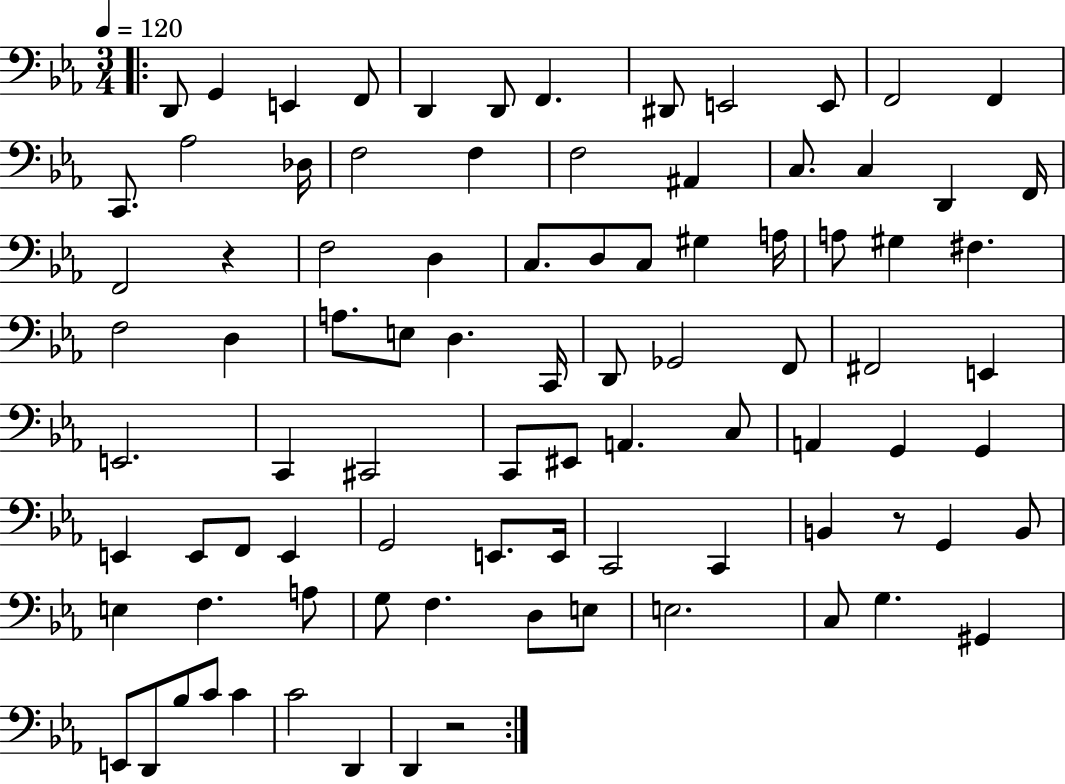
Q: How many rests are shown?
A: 3